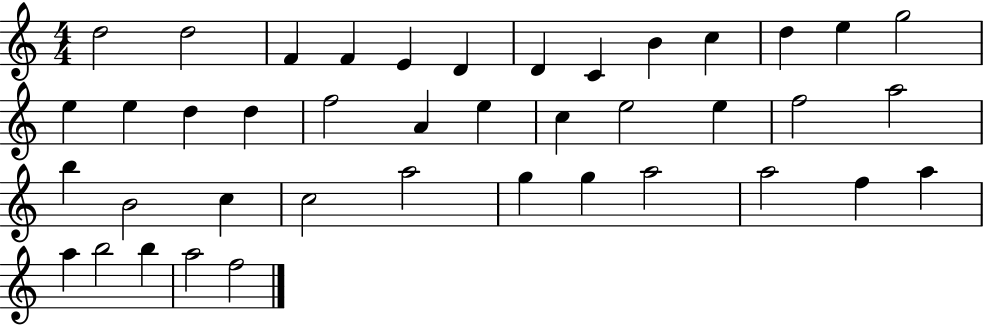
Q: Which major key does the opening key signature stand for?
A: C major